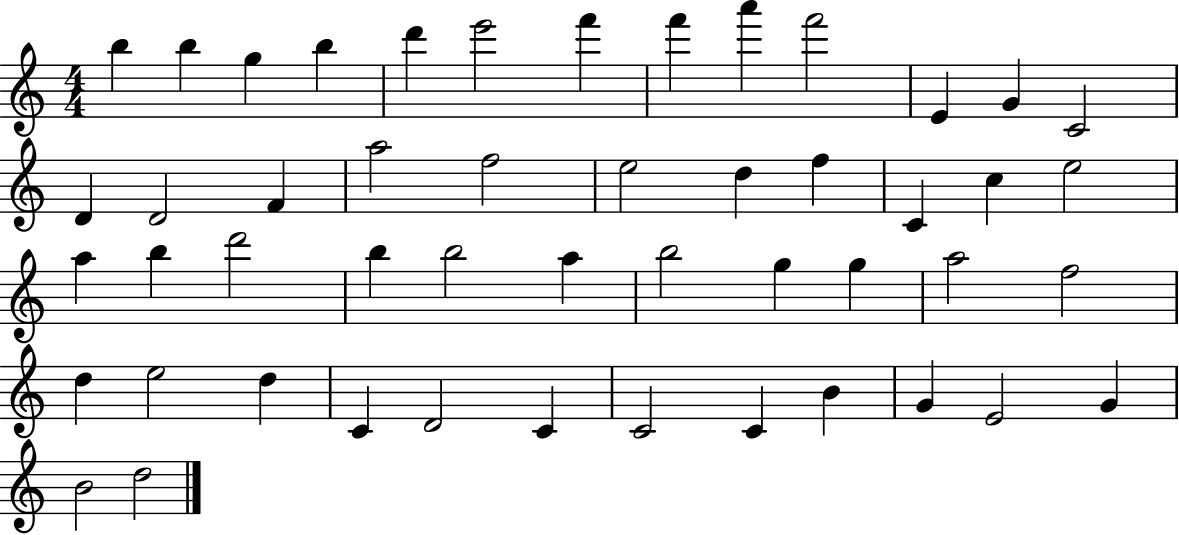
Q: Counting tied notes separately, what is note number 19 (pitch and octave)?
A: E5